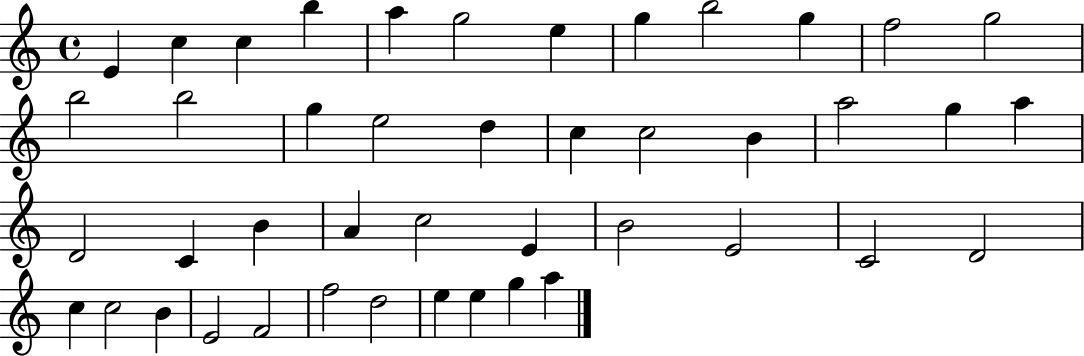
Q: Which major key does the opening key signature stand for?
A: C major